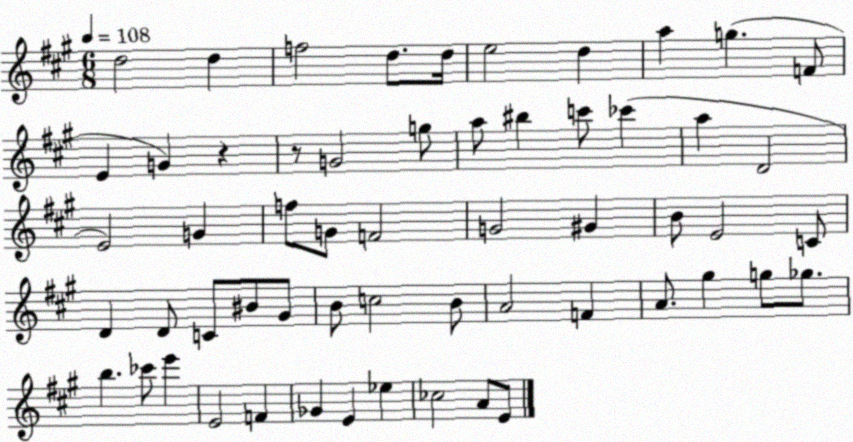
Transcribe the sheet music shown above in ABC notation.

X:1
T:
M:6/8
L:1/8
Q:1/4=108
K:A
d4 d2 | =f4 d3/2 d/2 | e4 d2 | a2 (=g3 =F |
E2 =G2) z2 | z =G4 =g | a ^b2 =c' (_c'2 | a2 D4 |
E4) =G2 | =f =G =F4 | =G4 ^G2 | B E4 =C |
D2 D =C ^B G | B =c4 B | A4 =F2 | A3/2 g2 =g _g3/2 |
b3 _c' e'2 | E4 =F2 | _G2 E2 _e2 | _c4 A E |]